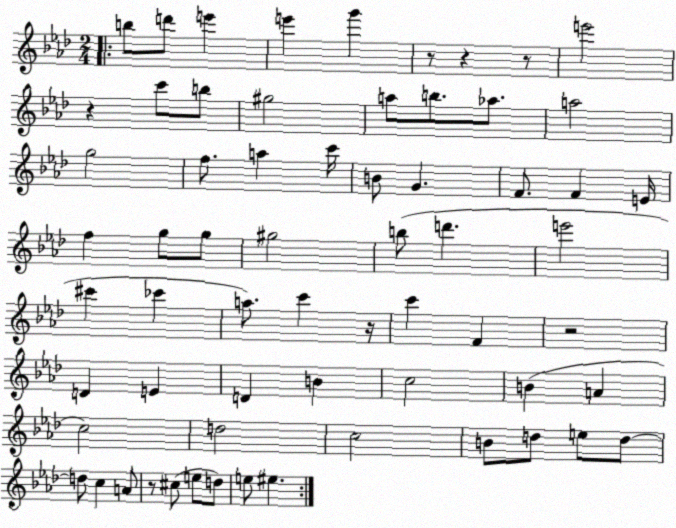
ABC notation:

X:1
T:
M:2/4
L:1/8
K:Ab
|: =b =d' =e'2 | =e'2 g'2 | z z2 z | =e'4 |
z2 c' =b | ^g4 | =a =b3/2 _a3/2 | =a4 |
g4 | f3/2 =a2 c'/2 | =B G3 | F3/2 F2 =E/2 |
f2 g g | ^g4 | (=b =d'3 | =e'4 |
^c'2 _c'2 | =a3/2) c'2 z/2 | c'2 F2 | z4 |
=D2 =E2 | =D2 =B2 | c4 | (=B2 =A2 |
c4) | =d4 | c4 | =B =d =e =d- |
=d c2 =A | z (^c =e =d) | =e ^e3 :|